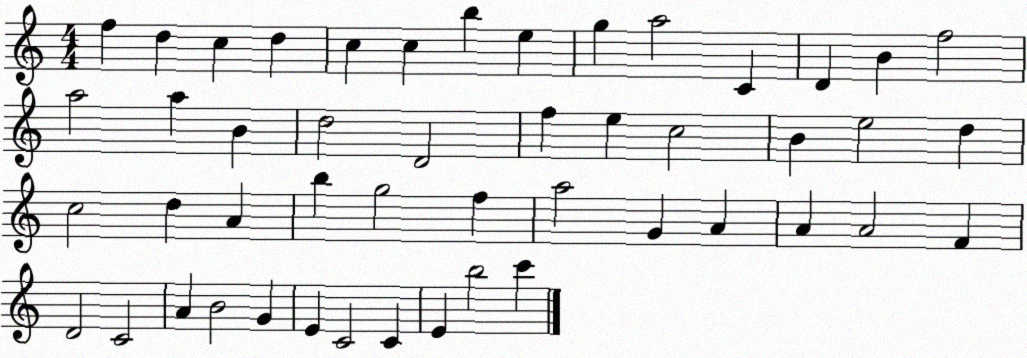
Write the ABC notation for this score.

X:1
T:
M:4/4
L:1/8
K:C
f2 d2 c2 d2 | c2 c2 b2 e2 | g2 a4 C2 | D2 B2 f4 |
a4 a2 B2 | d4 D4 | f2 e2 c4 | B2 e4 d2 |
c4 d2 A2 | b2 g4 f2 | a4 G2 A2 | A2 A4 F2 |
D4 C4 | A2 B4 G2 | E2 C4 C2 | E2 b4 c'2 |]